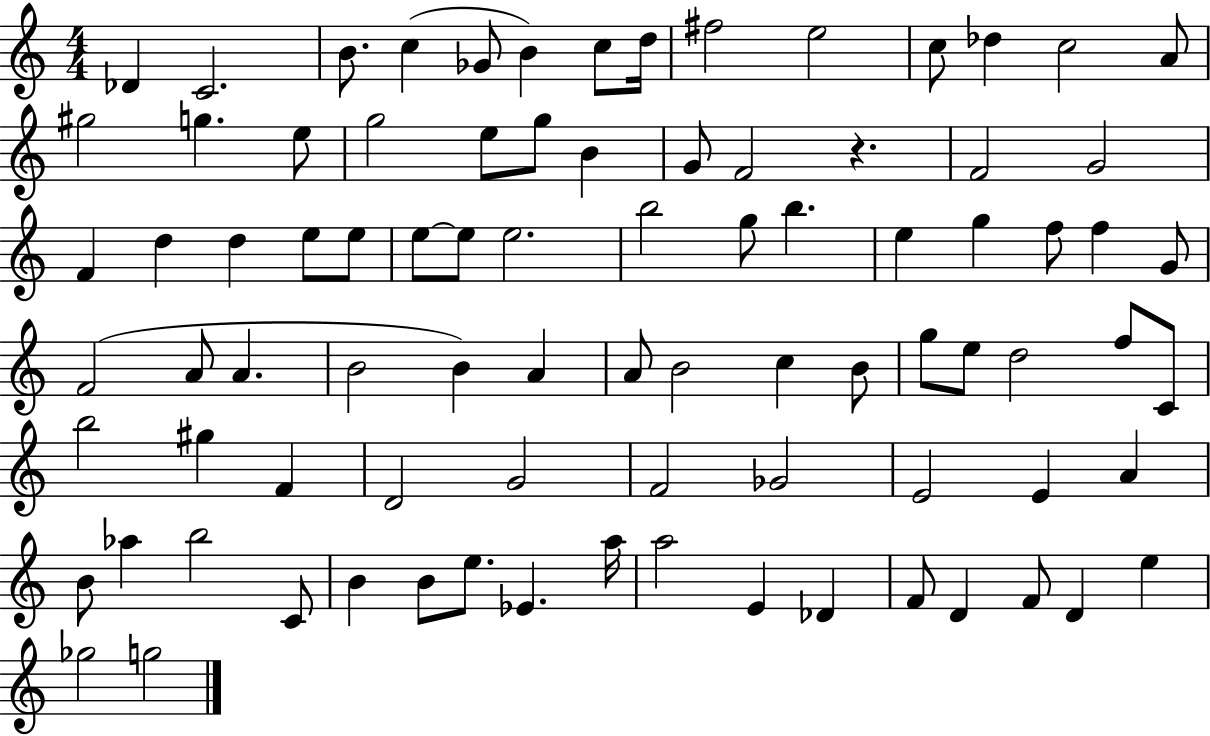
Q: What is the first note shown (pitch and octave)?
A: Db4